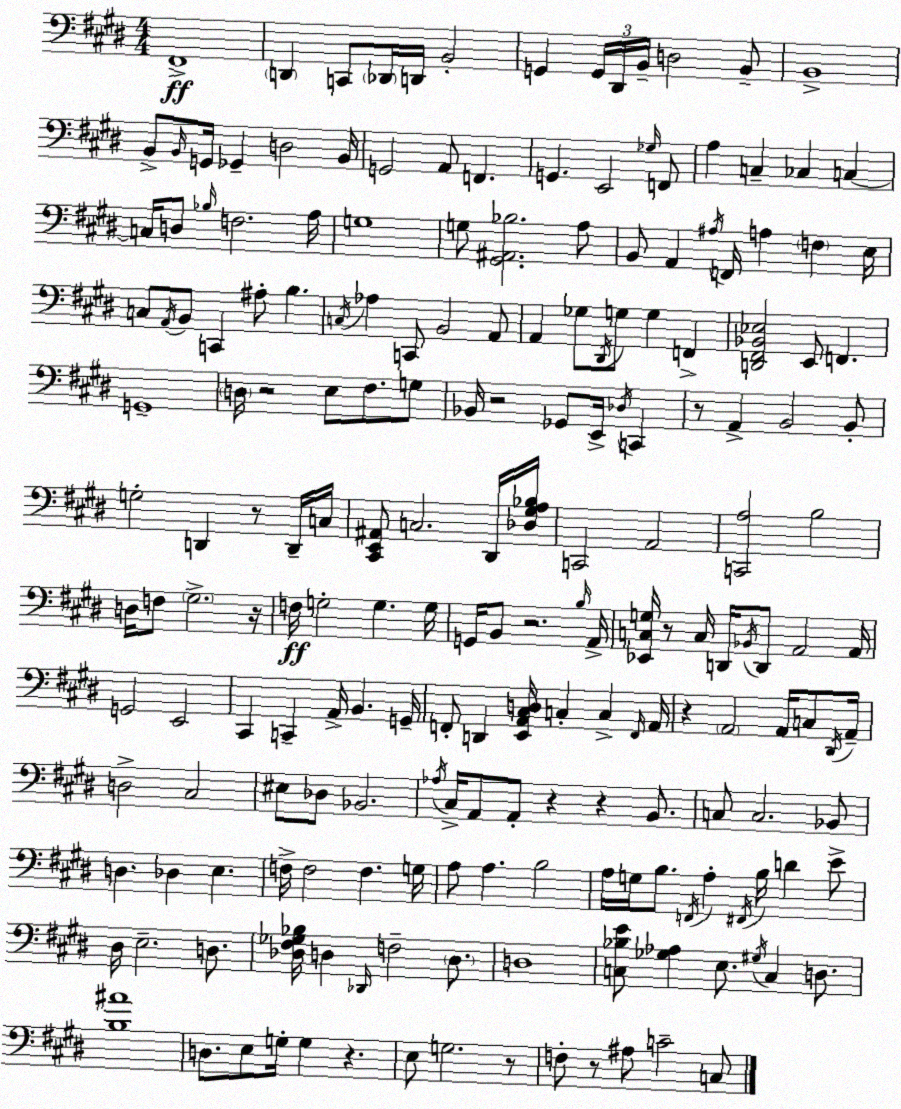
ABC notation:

X:1
T:
M:4/4
L:1/8
K:E clef=bass
!ff!!accent!F,,8 | =D,,2 =C,, _D,,/2 =D,,/2 .B,,4 | =G,,2 (3=G,,/2 D,,/2 !tenuto!B,,/2 =D,4 !tenuto!B,, | !accent!B,,8 |
!accent!B,, {B,,/2} =G,,/2 !tenuto!_G,,2 =D,4 B,,/2 | =G,,4 A,, =F,,3 | =G,,3 E,,4 {_G,/2} =F,, | A,2 !tenuto!=C,2 _C,2 =C,2- |
=C,/2 =D, {_B,/2} =F,6 A,/2 | =G,8 | =G, [^G,,^A,,_B,]6 =A, | B,, A,,2 {/^A,/2} =F,,/2 =A,2 =F,2 E,/2 |
=C, {/A,,/2} B,, =C,,2 .^A, B,3 | {/=C,/2} _A,2 =C,, B,,4 =A,, | A,,2 _G, {/D,,/2} =G, =G,2 !accent!=F,,2 | [=D,,F,,_B,,_E,]4 =E,, =F,,3 |
!tenuto!=G,,8 | =D,/2 z4 E, F,3/2 =G, | _B,,/2 z4 _G,, !accent!E,,/2 {/_D,/2} =C,,2 | z !accent!A,,2 B,,4 .B,, |
.=G,4 =D,,2 z !tenuto!=D,,/2 =C,/2 | [C,,E,,^A,,] =C,6 D,,/2 [_D,G,=A,_B,]/2 | =C,,4 A,,4 | [=C,,A,]4 B,4 |
=D,/2 =F, !accent!G,6 z/2 | !ff!=F,/2 .=G,4 =G,3 =G,/2 | =G,,/2 B,, z6 {B,/2} !accent!A,,/2 | [_E,,=C,=G,]/2 z =C,/2 =D,,/2 {/_B,,/2} =D,, A,,4 A,,/2 |
=G,,4 E,,4 | C,,2 !tenuto!=C,,2 !accent!A,,/2 B,,3 !tenuto!=G,,/2 | .=F,, =D,,2 [E,,A,,C,=D,]/2 .=C,2 !accent!=C,2 {=F,,/2} A,,/2 | z2 A,,4 A,,/2 =C, {/D,,/2} !tenuto!A,,/2 |
!accent!=D,4 C,4 | ^E, _D, _B,,6 | {/_A,/2} !accent!C,/2 =A,, .=A,, z2 z2 B,,3/2 | =C, =C,6 _B,, |
=D,3 _D,2 E,3 | !accent!=F,/2 =F,4 =F,3 =G,/2 | A, A,3 B,4 | A,/2 =G,/2 B,3/2 {/=F,,/2} .A,2 {/^F,,/2} B,/2 =D2 !accent!E |
D,/2 !tenuto!E,6 =D,3/2 | [_D,F,_G,_B,]/2 =D,2 {_D,,/2} !tenuto!=F,4 =D,3/2 | =D,8 | [=C,_B,E] [_G,_A,]2 E,3/2 {/^G,/2} =C,2 =D,3/2 |
[B,^A]8 | =D,3/2 E, .=G,/2 =G,2 z3 | E, =G,6 z | .=F, z ^A, !tenuto!=C4 =C, |]